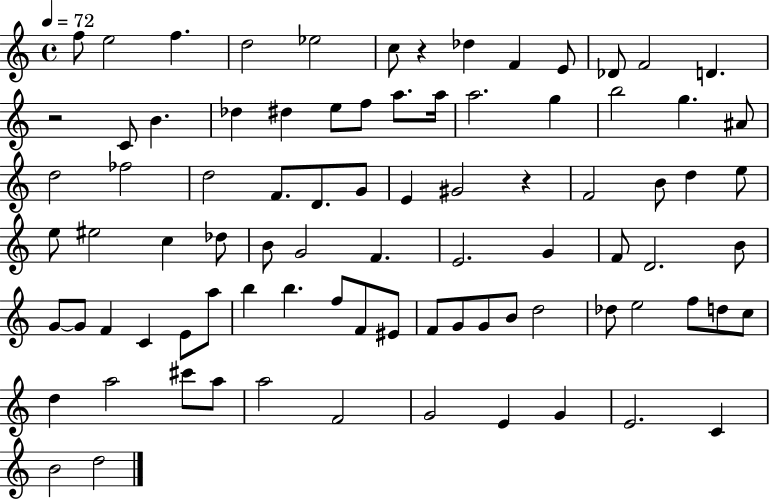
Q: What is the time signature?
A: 4/4